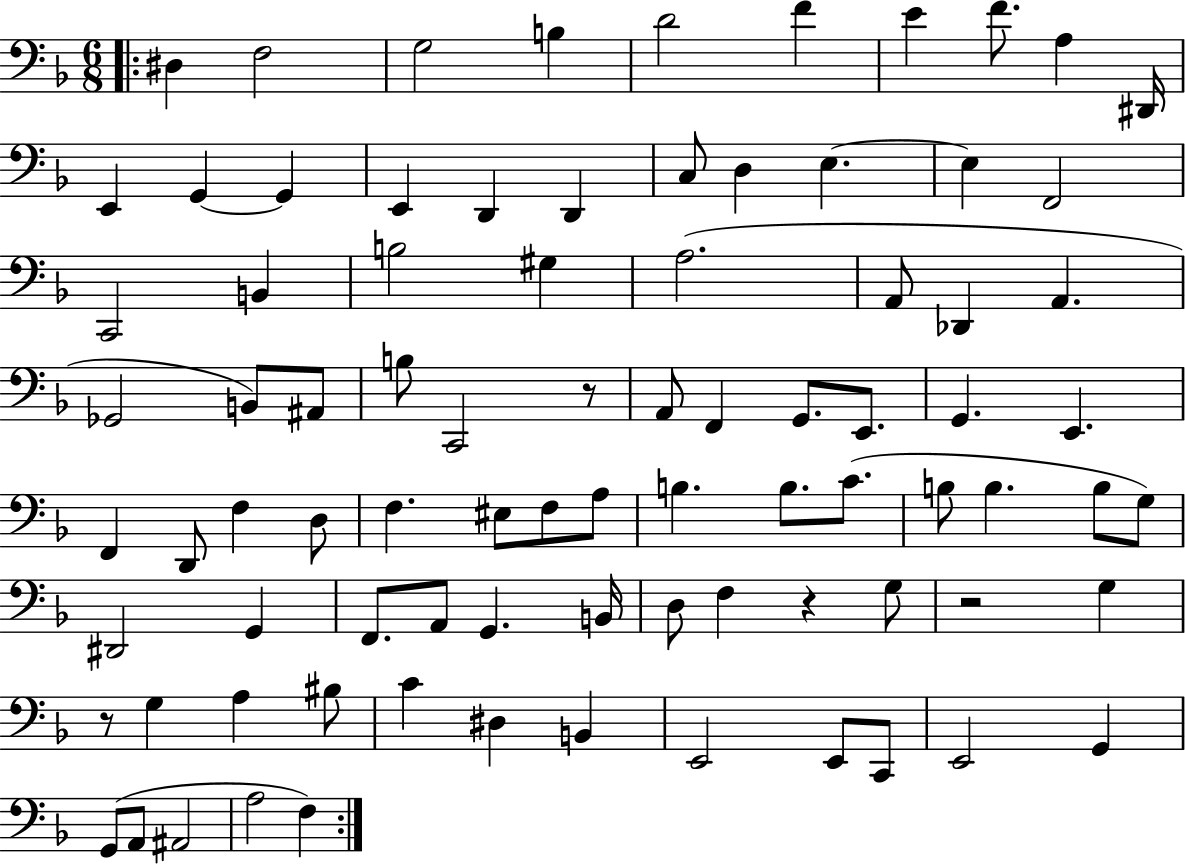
D#3/q F3/h G3/h B3/q D4/h F4/q E4/q F4/e. A3/q D#2/s E2/q G2/q G2/q E2/q D2/q D2/q C3/e D3/q E3/q. E3/q F2/h C2/h B2/q B3/h G#3/q A3/h. A2/e Db2/q A2/q. Gb2/h B2/e A#2/e B3/e C2/h R/e A2/e F2/q G2/e. E2/e. G2/q. E2/q. F2/q D2/e F3/q D3/e F3/q. E#3/e F3/e A3/e B3/q. B3/e. C4/e. B3/e B3/q. B3/e G3/e D#2/h G2/q F2/e. A2/e G2/q. B2/s D3/e F3/q R/q G3/e R/h G3/q R/e G3/q A3/q B#3/e C4/q D#3/q B2/q E2/h E2/e C2/e E2/h G2/q G2/e A2/e A#2/h A3/h F3/q